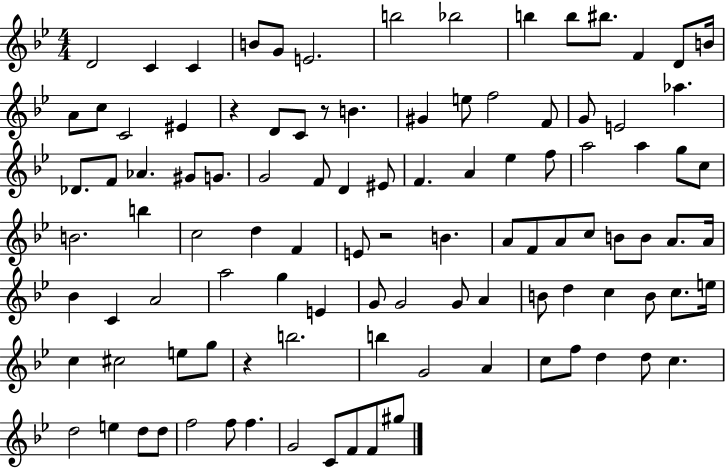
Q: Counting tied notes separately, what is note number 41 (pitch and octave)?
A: F5